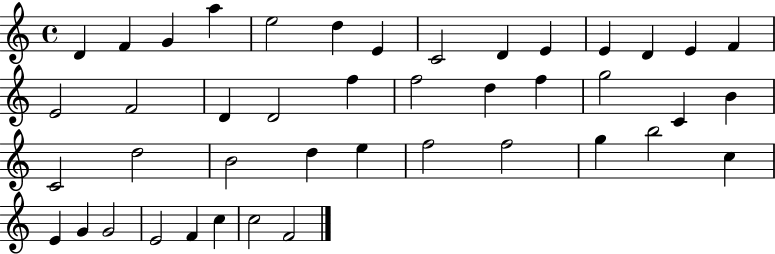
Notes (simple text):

D4/q F4/q G4/q A5/q E5/h D5/q E4/q C4/h D4/q E4/q E4/q D4/q E4/q F4/q E4/h F4/h D4/q D4/h F5/q F5/h D5/q F5/q G5/h C4/q B4/q C4/h D5/h B4/h D5/q E5/q F5/h F5/h G5/q B5/h C5/q E4/q G4/q G4/h E4/h F4/q C5/q C5/h F4/h